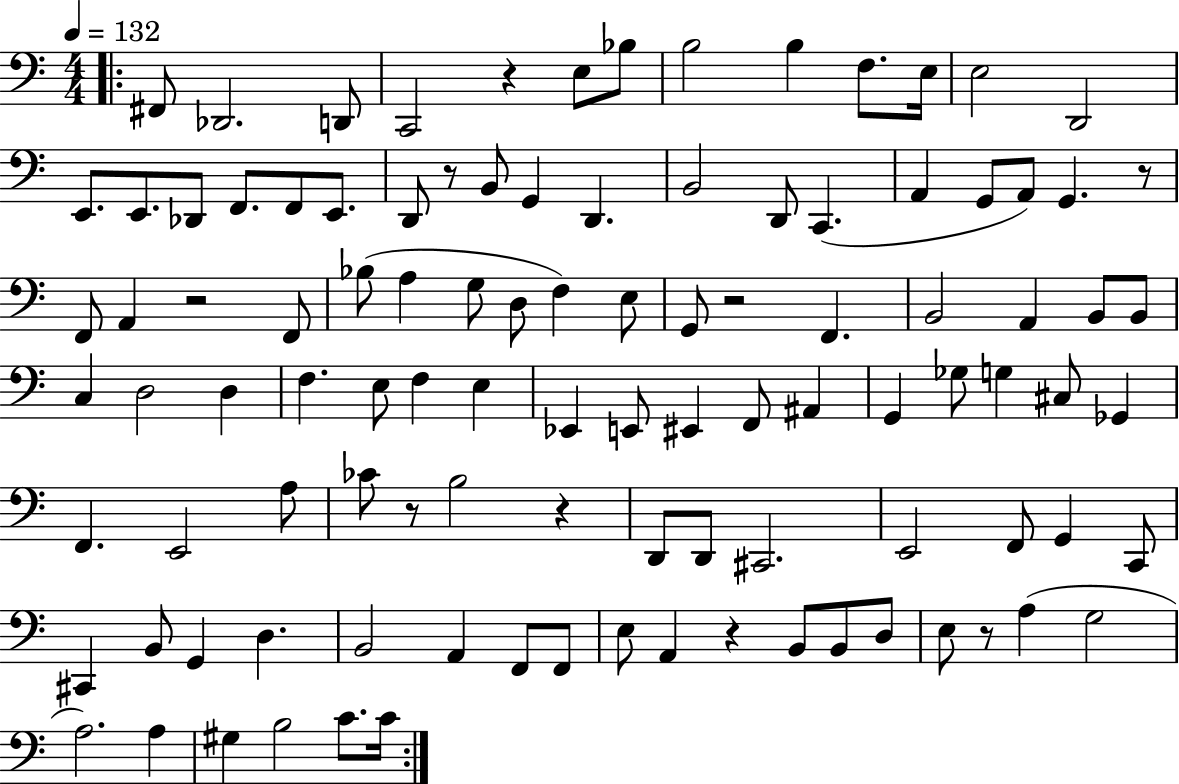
F#2/e Db2/h. D2/e C2/h R/q E3/e Bb3/e B3/h B3/q F3/e. E3/s E3/h D2/h E2/e. E2/e. Db2/e F2/e. F2/e E2/e. D2/e R/e B2/e G2/q D2/q. B2/h D2/e C2/q. A2/q G2/e A2/e G2/q. R/e F2/e A2/q R/h F2/e Bb3/e A3/q G3/e D3/e F3/q E3/e G2/e R/h F2/q. B2/h A2/q B2/e B2/e C3/q D3/h D3/q F3/q. E3/e F3/q E3/q Eb2/q E2/e E#2/q F2/e A#2/q G2/q Gb3/e G3/q C#3/e Gb2/q F2/q. E2/h A3/e Cb4/e R/e B3/h R/q D2/e D2/e C#2/h. E2/h F2/e G2/q C2/e C#2/q B2/e G2/q D3/q. B2/h A2/q F2/e F2/e E3/e A2/q R/q B2/e B2/e D3/e E3/e R/e A3/q G3/h A3/h. A3/q G#3/q B3/h C4/e. C4/s